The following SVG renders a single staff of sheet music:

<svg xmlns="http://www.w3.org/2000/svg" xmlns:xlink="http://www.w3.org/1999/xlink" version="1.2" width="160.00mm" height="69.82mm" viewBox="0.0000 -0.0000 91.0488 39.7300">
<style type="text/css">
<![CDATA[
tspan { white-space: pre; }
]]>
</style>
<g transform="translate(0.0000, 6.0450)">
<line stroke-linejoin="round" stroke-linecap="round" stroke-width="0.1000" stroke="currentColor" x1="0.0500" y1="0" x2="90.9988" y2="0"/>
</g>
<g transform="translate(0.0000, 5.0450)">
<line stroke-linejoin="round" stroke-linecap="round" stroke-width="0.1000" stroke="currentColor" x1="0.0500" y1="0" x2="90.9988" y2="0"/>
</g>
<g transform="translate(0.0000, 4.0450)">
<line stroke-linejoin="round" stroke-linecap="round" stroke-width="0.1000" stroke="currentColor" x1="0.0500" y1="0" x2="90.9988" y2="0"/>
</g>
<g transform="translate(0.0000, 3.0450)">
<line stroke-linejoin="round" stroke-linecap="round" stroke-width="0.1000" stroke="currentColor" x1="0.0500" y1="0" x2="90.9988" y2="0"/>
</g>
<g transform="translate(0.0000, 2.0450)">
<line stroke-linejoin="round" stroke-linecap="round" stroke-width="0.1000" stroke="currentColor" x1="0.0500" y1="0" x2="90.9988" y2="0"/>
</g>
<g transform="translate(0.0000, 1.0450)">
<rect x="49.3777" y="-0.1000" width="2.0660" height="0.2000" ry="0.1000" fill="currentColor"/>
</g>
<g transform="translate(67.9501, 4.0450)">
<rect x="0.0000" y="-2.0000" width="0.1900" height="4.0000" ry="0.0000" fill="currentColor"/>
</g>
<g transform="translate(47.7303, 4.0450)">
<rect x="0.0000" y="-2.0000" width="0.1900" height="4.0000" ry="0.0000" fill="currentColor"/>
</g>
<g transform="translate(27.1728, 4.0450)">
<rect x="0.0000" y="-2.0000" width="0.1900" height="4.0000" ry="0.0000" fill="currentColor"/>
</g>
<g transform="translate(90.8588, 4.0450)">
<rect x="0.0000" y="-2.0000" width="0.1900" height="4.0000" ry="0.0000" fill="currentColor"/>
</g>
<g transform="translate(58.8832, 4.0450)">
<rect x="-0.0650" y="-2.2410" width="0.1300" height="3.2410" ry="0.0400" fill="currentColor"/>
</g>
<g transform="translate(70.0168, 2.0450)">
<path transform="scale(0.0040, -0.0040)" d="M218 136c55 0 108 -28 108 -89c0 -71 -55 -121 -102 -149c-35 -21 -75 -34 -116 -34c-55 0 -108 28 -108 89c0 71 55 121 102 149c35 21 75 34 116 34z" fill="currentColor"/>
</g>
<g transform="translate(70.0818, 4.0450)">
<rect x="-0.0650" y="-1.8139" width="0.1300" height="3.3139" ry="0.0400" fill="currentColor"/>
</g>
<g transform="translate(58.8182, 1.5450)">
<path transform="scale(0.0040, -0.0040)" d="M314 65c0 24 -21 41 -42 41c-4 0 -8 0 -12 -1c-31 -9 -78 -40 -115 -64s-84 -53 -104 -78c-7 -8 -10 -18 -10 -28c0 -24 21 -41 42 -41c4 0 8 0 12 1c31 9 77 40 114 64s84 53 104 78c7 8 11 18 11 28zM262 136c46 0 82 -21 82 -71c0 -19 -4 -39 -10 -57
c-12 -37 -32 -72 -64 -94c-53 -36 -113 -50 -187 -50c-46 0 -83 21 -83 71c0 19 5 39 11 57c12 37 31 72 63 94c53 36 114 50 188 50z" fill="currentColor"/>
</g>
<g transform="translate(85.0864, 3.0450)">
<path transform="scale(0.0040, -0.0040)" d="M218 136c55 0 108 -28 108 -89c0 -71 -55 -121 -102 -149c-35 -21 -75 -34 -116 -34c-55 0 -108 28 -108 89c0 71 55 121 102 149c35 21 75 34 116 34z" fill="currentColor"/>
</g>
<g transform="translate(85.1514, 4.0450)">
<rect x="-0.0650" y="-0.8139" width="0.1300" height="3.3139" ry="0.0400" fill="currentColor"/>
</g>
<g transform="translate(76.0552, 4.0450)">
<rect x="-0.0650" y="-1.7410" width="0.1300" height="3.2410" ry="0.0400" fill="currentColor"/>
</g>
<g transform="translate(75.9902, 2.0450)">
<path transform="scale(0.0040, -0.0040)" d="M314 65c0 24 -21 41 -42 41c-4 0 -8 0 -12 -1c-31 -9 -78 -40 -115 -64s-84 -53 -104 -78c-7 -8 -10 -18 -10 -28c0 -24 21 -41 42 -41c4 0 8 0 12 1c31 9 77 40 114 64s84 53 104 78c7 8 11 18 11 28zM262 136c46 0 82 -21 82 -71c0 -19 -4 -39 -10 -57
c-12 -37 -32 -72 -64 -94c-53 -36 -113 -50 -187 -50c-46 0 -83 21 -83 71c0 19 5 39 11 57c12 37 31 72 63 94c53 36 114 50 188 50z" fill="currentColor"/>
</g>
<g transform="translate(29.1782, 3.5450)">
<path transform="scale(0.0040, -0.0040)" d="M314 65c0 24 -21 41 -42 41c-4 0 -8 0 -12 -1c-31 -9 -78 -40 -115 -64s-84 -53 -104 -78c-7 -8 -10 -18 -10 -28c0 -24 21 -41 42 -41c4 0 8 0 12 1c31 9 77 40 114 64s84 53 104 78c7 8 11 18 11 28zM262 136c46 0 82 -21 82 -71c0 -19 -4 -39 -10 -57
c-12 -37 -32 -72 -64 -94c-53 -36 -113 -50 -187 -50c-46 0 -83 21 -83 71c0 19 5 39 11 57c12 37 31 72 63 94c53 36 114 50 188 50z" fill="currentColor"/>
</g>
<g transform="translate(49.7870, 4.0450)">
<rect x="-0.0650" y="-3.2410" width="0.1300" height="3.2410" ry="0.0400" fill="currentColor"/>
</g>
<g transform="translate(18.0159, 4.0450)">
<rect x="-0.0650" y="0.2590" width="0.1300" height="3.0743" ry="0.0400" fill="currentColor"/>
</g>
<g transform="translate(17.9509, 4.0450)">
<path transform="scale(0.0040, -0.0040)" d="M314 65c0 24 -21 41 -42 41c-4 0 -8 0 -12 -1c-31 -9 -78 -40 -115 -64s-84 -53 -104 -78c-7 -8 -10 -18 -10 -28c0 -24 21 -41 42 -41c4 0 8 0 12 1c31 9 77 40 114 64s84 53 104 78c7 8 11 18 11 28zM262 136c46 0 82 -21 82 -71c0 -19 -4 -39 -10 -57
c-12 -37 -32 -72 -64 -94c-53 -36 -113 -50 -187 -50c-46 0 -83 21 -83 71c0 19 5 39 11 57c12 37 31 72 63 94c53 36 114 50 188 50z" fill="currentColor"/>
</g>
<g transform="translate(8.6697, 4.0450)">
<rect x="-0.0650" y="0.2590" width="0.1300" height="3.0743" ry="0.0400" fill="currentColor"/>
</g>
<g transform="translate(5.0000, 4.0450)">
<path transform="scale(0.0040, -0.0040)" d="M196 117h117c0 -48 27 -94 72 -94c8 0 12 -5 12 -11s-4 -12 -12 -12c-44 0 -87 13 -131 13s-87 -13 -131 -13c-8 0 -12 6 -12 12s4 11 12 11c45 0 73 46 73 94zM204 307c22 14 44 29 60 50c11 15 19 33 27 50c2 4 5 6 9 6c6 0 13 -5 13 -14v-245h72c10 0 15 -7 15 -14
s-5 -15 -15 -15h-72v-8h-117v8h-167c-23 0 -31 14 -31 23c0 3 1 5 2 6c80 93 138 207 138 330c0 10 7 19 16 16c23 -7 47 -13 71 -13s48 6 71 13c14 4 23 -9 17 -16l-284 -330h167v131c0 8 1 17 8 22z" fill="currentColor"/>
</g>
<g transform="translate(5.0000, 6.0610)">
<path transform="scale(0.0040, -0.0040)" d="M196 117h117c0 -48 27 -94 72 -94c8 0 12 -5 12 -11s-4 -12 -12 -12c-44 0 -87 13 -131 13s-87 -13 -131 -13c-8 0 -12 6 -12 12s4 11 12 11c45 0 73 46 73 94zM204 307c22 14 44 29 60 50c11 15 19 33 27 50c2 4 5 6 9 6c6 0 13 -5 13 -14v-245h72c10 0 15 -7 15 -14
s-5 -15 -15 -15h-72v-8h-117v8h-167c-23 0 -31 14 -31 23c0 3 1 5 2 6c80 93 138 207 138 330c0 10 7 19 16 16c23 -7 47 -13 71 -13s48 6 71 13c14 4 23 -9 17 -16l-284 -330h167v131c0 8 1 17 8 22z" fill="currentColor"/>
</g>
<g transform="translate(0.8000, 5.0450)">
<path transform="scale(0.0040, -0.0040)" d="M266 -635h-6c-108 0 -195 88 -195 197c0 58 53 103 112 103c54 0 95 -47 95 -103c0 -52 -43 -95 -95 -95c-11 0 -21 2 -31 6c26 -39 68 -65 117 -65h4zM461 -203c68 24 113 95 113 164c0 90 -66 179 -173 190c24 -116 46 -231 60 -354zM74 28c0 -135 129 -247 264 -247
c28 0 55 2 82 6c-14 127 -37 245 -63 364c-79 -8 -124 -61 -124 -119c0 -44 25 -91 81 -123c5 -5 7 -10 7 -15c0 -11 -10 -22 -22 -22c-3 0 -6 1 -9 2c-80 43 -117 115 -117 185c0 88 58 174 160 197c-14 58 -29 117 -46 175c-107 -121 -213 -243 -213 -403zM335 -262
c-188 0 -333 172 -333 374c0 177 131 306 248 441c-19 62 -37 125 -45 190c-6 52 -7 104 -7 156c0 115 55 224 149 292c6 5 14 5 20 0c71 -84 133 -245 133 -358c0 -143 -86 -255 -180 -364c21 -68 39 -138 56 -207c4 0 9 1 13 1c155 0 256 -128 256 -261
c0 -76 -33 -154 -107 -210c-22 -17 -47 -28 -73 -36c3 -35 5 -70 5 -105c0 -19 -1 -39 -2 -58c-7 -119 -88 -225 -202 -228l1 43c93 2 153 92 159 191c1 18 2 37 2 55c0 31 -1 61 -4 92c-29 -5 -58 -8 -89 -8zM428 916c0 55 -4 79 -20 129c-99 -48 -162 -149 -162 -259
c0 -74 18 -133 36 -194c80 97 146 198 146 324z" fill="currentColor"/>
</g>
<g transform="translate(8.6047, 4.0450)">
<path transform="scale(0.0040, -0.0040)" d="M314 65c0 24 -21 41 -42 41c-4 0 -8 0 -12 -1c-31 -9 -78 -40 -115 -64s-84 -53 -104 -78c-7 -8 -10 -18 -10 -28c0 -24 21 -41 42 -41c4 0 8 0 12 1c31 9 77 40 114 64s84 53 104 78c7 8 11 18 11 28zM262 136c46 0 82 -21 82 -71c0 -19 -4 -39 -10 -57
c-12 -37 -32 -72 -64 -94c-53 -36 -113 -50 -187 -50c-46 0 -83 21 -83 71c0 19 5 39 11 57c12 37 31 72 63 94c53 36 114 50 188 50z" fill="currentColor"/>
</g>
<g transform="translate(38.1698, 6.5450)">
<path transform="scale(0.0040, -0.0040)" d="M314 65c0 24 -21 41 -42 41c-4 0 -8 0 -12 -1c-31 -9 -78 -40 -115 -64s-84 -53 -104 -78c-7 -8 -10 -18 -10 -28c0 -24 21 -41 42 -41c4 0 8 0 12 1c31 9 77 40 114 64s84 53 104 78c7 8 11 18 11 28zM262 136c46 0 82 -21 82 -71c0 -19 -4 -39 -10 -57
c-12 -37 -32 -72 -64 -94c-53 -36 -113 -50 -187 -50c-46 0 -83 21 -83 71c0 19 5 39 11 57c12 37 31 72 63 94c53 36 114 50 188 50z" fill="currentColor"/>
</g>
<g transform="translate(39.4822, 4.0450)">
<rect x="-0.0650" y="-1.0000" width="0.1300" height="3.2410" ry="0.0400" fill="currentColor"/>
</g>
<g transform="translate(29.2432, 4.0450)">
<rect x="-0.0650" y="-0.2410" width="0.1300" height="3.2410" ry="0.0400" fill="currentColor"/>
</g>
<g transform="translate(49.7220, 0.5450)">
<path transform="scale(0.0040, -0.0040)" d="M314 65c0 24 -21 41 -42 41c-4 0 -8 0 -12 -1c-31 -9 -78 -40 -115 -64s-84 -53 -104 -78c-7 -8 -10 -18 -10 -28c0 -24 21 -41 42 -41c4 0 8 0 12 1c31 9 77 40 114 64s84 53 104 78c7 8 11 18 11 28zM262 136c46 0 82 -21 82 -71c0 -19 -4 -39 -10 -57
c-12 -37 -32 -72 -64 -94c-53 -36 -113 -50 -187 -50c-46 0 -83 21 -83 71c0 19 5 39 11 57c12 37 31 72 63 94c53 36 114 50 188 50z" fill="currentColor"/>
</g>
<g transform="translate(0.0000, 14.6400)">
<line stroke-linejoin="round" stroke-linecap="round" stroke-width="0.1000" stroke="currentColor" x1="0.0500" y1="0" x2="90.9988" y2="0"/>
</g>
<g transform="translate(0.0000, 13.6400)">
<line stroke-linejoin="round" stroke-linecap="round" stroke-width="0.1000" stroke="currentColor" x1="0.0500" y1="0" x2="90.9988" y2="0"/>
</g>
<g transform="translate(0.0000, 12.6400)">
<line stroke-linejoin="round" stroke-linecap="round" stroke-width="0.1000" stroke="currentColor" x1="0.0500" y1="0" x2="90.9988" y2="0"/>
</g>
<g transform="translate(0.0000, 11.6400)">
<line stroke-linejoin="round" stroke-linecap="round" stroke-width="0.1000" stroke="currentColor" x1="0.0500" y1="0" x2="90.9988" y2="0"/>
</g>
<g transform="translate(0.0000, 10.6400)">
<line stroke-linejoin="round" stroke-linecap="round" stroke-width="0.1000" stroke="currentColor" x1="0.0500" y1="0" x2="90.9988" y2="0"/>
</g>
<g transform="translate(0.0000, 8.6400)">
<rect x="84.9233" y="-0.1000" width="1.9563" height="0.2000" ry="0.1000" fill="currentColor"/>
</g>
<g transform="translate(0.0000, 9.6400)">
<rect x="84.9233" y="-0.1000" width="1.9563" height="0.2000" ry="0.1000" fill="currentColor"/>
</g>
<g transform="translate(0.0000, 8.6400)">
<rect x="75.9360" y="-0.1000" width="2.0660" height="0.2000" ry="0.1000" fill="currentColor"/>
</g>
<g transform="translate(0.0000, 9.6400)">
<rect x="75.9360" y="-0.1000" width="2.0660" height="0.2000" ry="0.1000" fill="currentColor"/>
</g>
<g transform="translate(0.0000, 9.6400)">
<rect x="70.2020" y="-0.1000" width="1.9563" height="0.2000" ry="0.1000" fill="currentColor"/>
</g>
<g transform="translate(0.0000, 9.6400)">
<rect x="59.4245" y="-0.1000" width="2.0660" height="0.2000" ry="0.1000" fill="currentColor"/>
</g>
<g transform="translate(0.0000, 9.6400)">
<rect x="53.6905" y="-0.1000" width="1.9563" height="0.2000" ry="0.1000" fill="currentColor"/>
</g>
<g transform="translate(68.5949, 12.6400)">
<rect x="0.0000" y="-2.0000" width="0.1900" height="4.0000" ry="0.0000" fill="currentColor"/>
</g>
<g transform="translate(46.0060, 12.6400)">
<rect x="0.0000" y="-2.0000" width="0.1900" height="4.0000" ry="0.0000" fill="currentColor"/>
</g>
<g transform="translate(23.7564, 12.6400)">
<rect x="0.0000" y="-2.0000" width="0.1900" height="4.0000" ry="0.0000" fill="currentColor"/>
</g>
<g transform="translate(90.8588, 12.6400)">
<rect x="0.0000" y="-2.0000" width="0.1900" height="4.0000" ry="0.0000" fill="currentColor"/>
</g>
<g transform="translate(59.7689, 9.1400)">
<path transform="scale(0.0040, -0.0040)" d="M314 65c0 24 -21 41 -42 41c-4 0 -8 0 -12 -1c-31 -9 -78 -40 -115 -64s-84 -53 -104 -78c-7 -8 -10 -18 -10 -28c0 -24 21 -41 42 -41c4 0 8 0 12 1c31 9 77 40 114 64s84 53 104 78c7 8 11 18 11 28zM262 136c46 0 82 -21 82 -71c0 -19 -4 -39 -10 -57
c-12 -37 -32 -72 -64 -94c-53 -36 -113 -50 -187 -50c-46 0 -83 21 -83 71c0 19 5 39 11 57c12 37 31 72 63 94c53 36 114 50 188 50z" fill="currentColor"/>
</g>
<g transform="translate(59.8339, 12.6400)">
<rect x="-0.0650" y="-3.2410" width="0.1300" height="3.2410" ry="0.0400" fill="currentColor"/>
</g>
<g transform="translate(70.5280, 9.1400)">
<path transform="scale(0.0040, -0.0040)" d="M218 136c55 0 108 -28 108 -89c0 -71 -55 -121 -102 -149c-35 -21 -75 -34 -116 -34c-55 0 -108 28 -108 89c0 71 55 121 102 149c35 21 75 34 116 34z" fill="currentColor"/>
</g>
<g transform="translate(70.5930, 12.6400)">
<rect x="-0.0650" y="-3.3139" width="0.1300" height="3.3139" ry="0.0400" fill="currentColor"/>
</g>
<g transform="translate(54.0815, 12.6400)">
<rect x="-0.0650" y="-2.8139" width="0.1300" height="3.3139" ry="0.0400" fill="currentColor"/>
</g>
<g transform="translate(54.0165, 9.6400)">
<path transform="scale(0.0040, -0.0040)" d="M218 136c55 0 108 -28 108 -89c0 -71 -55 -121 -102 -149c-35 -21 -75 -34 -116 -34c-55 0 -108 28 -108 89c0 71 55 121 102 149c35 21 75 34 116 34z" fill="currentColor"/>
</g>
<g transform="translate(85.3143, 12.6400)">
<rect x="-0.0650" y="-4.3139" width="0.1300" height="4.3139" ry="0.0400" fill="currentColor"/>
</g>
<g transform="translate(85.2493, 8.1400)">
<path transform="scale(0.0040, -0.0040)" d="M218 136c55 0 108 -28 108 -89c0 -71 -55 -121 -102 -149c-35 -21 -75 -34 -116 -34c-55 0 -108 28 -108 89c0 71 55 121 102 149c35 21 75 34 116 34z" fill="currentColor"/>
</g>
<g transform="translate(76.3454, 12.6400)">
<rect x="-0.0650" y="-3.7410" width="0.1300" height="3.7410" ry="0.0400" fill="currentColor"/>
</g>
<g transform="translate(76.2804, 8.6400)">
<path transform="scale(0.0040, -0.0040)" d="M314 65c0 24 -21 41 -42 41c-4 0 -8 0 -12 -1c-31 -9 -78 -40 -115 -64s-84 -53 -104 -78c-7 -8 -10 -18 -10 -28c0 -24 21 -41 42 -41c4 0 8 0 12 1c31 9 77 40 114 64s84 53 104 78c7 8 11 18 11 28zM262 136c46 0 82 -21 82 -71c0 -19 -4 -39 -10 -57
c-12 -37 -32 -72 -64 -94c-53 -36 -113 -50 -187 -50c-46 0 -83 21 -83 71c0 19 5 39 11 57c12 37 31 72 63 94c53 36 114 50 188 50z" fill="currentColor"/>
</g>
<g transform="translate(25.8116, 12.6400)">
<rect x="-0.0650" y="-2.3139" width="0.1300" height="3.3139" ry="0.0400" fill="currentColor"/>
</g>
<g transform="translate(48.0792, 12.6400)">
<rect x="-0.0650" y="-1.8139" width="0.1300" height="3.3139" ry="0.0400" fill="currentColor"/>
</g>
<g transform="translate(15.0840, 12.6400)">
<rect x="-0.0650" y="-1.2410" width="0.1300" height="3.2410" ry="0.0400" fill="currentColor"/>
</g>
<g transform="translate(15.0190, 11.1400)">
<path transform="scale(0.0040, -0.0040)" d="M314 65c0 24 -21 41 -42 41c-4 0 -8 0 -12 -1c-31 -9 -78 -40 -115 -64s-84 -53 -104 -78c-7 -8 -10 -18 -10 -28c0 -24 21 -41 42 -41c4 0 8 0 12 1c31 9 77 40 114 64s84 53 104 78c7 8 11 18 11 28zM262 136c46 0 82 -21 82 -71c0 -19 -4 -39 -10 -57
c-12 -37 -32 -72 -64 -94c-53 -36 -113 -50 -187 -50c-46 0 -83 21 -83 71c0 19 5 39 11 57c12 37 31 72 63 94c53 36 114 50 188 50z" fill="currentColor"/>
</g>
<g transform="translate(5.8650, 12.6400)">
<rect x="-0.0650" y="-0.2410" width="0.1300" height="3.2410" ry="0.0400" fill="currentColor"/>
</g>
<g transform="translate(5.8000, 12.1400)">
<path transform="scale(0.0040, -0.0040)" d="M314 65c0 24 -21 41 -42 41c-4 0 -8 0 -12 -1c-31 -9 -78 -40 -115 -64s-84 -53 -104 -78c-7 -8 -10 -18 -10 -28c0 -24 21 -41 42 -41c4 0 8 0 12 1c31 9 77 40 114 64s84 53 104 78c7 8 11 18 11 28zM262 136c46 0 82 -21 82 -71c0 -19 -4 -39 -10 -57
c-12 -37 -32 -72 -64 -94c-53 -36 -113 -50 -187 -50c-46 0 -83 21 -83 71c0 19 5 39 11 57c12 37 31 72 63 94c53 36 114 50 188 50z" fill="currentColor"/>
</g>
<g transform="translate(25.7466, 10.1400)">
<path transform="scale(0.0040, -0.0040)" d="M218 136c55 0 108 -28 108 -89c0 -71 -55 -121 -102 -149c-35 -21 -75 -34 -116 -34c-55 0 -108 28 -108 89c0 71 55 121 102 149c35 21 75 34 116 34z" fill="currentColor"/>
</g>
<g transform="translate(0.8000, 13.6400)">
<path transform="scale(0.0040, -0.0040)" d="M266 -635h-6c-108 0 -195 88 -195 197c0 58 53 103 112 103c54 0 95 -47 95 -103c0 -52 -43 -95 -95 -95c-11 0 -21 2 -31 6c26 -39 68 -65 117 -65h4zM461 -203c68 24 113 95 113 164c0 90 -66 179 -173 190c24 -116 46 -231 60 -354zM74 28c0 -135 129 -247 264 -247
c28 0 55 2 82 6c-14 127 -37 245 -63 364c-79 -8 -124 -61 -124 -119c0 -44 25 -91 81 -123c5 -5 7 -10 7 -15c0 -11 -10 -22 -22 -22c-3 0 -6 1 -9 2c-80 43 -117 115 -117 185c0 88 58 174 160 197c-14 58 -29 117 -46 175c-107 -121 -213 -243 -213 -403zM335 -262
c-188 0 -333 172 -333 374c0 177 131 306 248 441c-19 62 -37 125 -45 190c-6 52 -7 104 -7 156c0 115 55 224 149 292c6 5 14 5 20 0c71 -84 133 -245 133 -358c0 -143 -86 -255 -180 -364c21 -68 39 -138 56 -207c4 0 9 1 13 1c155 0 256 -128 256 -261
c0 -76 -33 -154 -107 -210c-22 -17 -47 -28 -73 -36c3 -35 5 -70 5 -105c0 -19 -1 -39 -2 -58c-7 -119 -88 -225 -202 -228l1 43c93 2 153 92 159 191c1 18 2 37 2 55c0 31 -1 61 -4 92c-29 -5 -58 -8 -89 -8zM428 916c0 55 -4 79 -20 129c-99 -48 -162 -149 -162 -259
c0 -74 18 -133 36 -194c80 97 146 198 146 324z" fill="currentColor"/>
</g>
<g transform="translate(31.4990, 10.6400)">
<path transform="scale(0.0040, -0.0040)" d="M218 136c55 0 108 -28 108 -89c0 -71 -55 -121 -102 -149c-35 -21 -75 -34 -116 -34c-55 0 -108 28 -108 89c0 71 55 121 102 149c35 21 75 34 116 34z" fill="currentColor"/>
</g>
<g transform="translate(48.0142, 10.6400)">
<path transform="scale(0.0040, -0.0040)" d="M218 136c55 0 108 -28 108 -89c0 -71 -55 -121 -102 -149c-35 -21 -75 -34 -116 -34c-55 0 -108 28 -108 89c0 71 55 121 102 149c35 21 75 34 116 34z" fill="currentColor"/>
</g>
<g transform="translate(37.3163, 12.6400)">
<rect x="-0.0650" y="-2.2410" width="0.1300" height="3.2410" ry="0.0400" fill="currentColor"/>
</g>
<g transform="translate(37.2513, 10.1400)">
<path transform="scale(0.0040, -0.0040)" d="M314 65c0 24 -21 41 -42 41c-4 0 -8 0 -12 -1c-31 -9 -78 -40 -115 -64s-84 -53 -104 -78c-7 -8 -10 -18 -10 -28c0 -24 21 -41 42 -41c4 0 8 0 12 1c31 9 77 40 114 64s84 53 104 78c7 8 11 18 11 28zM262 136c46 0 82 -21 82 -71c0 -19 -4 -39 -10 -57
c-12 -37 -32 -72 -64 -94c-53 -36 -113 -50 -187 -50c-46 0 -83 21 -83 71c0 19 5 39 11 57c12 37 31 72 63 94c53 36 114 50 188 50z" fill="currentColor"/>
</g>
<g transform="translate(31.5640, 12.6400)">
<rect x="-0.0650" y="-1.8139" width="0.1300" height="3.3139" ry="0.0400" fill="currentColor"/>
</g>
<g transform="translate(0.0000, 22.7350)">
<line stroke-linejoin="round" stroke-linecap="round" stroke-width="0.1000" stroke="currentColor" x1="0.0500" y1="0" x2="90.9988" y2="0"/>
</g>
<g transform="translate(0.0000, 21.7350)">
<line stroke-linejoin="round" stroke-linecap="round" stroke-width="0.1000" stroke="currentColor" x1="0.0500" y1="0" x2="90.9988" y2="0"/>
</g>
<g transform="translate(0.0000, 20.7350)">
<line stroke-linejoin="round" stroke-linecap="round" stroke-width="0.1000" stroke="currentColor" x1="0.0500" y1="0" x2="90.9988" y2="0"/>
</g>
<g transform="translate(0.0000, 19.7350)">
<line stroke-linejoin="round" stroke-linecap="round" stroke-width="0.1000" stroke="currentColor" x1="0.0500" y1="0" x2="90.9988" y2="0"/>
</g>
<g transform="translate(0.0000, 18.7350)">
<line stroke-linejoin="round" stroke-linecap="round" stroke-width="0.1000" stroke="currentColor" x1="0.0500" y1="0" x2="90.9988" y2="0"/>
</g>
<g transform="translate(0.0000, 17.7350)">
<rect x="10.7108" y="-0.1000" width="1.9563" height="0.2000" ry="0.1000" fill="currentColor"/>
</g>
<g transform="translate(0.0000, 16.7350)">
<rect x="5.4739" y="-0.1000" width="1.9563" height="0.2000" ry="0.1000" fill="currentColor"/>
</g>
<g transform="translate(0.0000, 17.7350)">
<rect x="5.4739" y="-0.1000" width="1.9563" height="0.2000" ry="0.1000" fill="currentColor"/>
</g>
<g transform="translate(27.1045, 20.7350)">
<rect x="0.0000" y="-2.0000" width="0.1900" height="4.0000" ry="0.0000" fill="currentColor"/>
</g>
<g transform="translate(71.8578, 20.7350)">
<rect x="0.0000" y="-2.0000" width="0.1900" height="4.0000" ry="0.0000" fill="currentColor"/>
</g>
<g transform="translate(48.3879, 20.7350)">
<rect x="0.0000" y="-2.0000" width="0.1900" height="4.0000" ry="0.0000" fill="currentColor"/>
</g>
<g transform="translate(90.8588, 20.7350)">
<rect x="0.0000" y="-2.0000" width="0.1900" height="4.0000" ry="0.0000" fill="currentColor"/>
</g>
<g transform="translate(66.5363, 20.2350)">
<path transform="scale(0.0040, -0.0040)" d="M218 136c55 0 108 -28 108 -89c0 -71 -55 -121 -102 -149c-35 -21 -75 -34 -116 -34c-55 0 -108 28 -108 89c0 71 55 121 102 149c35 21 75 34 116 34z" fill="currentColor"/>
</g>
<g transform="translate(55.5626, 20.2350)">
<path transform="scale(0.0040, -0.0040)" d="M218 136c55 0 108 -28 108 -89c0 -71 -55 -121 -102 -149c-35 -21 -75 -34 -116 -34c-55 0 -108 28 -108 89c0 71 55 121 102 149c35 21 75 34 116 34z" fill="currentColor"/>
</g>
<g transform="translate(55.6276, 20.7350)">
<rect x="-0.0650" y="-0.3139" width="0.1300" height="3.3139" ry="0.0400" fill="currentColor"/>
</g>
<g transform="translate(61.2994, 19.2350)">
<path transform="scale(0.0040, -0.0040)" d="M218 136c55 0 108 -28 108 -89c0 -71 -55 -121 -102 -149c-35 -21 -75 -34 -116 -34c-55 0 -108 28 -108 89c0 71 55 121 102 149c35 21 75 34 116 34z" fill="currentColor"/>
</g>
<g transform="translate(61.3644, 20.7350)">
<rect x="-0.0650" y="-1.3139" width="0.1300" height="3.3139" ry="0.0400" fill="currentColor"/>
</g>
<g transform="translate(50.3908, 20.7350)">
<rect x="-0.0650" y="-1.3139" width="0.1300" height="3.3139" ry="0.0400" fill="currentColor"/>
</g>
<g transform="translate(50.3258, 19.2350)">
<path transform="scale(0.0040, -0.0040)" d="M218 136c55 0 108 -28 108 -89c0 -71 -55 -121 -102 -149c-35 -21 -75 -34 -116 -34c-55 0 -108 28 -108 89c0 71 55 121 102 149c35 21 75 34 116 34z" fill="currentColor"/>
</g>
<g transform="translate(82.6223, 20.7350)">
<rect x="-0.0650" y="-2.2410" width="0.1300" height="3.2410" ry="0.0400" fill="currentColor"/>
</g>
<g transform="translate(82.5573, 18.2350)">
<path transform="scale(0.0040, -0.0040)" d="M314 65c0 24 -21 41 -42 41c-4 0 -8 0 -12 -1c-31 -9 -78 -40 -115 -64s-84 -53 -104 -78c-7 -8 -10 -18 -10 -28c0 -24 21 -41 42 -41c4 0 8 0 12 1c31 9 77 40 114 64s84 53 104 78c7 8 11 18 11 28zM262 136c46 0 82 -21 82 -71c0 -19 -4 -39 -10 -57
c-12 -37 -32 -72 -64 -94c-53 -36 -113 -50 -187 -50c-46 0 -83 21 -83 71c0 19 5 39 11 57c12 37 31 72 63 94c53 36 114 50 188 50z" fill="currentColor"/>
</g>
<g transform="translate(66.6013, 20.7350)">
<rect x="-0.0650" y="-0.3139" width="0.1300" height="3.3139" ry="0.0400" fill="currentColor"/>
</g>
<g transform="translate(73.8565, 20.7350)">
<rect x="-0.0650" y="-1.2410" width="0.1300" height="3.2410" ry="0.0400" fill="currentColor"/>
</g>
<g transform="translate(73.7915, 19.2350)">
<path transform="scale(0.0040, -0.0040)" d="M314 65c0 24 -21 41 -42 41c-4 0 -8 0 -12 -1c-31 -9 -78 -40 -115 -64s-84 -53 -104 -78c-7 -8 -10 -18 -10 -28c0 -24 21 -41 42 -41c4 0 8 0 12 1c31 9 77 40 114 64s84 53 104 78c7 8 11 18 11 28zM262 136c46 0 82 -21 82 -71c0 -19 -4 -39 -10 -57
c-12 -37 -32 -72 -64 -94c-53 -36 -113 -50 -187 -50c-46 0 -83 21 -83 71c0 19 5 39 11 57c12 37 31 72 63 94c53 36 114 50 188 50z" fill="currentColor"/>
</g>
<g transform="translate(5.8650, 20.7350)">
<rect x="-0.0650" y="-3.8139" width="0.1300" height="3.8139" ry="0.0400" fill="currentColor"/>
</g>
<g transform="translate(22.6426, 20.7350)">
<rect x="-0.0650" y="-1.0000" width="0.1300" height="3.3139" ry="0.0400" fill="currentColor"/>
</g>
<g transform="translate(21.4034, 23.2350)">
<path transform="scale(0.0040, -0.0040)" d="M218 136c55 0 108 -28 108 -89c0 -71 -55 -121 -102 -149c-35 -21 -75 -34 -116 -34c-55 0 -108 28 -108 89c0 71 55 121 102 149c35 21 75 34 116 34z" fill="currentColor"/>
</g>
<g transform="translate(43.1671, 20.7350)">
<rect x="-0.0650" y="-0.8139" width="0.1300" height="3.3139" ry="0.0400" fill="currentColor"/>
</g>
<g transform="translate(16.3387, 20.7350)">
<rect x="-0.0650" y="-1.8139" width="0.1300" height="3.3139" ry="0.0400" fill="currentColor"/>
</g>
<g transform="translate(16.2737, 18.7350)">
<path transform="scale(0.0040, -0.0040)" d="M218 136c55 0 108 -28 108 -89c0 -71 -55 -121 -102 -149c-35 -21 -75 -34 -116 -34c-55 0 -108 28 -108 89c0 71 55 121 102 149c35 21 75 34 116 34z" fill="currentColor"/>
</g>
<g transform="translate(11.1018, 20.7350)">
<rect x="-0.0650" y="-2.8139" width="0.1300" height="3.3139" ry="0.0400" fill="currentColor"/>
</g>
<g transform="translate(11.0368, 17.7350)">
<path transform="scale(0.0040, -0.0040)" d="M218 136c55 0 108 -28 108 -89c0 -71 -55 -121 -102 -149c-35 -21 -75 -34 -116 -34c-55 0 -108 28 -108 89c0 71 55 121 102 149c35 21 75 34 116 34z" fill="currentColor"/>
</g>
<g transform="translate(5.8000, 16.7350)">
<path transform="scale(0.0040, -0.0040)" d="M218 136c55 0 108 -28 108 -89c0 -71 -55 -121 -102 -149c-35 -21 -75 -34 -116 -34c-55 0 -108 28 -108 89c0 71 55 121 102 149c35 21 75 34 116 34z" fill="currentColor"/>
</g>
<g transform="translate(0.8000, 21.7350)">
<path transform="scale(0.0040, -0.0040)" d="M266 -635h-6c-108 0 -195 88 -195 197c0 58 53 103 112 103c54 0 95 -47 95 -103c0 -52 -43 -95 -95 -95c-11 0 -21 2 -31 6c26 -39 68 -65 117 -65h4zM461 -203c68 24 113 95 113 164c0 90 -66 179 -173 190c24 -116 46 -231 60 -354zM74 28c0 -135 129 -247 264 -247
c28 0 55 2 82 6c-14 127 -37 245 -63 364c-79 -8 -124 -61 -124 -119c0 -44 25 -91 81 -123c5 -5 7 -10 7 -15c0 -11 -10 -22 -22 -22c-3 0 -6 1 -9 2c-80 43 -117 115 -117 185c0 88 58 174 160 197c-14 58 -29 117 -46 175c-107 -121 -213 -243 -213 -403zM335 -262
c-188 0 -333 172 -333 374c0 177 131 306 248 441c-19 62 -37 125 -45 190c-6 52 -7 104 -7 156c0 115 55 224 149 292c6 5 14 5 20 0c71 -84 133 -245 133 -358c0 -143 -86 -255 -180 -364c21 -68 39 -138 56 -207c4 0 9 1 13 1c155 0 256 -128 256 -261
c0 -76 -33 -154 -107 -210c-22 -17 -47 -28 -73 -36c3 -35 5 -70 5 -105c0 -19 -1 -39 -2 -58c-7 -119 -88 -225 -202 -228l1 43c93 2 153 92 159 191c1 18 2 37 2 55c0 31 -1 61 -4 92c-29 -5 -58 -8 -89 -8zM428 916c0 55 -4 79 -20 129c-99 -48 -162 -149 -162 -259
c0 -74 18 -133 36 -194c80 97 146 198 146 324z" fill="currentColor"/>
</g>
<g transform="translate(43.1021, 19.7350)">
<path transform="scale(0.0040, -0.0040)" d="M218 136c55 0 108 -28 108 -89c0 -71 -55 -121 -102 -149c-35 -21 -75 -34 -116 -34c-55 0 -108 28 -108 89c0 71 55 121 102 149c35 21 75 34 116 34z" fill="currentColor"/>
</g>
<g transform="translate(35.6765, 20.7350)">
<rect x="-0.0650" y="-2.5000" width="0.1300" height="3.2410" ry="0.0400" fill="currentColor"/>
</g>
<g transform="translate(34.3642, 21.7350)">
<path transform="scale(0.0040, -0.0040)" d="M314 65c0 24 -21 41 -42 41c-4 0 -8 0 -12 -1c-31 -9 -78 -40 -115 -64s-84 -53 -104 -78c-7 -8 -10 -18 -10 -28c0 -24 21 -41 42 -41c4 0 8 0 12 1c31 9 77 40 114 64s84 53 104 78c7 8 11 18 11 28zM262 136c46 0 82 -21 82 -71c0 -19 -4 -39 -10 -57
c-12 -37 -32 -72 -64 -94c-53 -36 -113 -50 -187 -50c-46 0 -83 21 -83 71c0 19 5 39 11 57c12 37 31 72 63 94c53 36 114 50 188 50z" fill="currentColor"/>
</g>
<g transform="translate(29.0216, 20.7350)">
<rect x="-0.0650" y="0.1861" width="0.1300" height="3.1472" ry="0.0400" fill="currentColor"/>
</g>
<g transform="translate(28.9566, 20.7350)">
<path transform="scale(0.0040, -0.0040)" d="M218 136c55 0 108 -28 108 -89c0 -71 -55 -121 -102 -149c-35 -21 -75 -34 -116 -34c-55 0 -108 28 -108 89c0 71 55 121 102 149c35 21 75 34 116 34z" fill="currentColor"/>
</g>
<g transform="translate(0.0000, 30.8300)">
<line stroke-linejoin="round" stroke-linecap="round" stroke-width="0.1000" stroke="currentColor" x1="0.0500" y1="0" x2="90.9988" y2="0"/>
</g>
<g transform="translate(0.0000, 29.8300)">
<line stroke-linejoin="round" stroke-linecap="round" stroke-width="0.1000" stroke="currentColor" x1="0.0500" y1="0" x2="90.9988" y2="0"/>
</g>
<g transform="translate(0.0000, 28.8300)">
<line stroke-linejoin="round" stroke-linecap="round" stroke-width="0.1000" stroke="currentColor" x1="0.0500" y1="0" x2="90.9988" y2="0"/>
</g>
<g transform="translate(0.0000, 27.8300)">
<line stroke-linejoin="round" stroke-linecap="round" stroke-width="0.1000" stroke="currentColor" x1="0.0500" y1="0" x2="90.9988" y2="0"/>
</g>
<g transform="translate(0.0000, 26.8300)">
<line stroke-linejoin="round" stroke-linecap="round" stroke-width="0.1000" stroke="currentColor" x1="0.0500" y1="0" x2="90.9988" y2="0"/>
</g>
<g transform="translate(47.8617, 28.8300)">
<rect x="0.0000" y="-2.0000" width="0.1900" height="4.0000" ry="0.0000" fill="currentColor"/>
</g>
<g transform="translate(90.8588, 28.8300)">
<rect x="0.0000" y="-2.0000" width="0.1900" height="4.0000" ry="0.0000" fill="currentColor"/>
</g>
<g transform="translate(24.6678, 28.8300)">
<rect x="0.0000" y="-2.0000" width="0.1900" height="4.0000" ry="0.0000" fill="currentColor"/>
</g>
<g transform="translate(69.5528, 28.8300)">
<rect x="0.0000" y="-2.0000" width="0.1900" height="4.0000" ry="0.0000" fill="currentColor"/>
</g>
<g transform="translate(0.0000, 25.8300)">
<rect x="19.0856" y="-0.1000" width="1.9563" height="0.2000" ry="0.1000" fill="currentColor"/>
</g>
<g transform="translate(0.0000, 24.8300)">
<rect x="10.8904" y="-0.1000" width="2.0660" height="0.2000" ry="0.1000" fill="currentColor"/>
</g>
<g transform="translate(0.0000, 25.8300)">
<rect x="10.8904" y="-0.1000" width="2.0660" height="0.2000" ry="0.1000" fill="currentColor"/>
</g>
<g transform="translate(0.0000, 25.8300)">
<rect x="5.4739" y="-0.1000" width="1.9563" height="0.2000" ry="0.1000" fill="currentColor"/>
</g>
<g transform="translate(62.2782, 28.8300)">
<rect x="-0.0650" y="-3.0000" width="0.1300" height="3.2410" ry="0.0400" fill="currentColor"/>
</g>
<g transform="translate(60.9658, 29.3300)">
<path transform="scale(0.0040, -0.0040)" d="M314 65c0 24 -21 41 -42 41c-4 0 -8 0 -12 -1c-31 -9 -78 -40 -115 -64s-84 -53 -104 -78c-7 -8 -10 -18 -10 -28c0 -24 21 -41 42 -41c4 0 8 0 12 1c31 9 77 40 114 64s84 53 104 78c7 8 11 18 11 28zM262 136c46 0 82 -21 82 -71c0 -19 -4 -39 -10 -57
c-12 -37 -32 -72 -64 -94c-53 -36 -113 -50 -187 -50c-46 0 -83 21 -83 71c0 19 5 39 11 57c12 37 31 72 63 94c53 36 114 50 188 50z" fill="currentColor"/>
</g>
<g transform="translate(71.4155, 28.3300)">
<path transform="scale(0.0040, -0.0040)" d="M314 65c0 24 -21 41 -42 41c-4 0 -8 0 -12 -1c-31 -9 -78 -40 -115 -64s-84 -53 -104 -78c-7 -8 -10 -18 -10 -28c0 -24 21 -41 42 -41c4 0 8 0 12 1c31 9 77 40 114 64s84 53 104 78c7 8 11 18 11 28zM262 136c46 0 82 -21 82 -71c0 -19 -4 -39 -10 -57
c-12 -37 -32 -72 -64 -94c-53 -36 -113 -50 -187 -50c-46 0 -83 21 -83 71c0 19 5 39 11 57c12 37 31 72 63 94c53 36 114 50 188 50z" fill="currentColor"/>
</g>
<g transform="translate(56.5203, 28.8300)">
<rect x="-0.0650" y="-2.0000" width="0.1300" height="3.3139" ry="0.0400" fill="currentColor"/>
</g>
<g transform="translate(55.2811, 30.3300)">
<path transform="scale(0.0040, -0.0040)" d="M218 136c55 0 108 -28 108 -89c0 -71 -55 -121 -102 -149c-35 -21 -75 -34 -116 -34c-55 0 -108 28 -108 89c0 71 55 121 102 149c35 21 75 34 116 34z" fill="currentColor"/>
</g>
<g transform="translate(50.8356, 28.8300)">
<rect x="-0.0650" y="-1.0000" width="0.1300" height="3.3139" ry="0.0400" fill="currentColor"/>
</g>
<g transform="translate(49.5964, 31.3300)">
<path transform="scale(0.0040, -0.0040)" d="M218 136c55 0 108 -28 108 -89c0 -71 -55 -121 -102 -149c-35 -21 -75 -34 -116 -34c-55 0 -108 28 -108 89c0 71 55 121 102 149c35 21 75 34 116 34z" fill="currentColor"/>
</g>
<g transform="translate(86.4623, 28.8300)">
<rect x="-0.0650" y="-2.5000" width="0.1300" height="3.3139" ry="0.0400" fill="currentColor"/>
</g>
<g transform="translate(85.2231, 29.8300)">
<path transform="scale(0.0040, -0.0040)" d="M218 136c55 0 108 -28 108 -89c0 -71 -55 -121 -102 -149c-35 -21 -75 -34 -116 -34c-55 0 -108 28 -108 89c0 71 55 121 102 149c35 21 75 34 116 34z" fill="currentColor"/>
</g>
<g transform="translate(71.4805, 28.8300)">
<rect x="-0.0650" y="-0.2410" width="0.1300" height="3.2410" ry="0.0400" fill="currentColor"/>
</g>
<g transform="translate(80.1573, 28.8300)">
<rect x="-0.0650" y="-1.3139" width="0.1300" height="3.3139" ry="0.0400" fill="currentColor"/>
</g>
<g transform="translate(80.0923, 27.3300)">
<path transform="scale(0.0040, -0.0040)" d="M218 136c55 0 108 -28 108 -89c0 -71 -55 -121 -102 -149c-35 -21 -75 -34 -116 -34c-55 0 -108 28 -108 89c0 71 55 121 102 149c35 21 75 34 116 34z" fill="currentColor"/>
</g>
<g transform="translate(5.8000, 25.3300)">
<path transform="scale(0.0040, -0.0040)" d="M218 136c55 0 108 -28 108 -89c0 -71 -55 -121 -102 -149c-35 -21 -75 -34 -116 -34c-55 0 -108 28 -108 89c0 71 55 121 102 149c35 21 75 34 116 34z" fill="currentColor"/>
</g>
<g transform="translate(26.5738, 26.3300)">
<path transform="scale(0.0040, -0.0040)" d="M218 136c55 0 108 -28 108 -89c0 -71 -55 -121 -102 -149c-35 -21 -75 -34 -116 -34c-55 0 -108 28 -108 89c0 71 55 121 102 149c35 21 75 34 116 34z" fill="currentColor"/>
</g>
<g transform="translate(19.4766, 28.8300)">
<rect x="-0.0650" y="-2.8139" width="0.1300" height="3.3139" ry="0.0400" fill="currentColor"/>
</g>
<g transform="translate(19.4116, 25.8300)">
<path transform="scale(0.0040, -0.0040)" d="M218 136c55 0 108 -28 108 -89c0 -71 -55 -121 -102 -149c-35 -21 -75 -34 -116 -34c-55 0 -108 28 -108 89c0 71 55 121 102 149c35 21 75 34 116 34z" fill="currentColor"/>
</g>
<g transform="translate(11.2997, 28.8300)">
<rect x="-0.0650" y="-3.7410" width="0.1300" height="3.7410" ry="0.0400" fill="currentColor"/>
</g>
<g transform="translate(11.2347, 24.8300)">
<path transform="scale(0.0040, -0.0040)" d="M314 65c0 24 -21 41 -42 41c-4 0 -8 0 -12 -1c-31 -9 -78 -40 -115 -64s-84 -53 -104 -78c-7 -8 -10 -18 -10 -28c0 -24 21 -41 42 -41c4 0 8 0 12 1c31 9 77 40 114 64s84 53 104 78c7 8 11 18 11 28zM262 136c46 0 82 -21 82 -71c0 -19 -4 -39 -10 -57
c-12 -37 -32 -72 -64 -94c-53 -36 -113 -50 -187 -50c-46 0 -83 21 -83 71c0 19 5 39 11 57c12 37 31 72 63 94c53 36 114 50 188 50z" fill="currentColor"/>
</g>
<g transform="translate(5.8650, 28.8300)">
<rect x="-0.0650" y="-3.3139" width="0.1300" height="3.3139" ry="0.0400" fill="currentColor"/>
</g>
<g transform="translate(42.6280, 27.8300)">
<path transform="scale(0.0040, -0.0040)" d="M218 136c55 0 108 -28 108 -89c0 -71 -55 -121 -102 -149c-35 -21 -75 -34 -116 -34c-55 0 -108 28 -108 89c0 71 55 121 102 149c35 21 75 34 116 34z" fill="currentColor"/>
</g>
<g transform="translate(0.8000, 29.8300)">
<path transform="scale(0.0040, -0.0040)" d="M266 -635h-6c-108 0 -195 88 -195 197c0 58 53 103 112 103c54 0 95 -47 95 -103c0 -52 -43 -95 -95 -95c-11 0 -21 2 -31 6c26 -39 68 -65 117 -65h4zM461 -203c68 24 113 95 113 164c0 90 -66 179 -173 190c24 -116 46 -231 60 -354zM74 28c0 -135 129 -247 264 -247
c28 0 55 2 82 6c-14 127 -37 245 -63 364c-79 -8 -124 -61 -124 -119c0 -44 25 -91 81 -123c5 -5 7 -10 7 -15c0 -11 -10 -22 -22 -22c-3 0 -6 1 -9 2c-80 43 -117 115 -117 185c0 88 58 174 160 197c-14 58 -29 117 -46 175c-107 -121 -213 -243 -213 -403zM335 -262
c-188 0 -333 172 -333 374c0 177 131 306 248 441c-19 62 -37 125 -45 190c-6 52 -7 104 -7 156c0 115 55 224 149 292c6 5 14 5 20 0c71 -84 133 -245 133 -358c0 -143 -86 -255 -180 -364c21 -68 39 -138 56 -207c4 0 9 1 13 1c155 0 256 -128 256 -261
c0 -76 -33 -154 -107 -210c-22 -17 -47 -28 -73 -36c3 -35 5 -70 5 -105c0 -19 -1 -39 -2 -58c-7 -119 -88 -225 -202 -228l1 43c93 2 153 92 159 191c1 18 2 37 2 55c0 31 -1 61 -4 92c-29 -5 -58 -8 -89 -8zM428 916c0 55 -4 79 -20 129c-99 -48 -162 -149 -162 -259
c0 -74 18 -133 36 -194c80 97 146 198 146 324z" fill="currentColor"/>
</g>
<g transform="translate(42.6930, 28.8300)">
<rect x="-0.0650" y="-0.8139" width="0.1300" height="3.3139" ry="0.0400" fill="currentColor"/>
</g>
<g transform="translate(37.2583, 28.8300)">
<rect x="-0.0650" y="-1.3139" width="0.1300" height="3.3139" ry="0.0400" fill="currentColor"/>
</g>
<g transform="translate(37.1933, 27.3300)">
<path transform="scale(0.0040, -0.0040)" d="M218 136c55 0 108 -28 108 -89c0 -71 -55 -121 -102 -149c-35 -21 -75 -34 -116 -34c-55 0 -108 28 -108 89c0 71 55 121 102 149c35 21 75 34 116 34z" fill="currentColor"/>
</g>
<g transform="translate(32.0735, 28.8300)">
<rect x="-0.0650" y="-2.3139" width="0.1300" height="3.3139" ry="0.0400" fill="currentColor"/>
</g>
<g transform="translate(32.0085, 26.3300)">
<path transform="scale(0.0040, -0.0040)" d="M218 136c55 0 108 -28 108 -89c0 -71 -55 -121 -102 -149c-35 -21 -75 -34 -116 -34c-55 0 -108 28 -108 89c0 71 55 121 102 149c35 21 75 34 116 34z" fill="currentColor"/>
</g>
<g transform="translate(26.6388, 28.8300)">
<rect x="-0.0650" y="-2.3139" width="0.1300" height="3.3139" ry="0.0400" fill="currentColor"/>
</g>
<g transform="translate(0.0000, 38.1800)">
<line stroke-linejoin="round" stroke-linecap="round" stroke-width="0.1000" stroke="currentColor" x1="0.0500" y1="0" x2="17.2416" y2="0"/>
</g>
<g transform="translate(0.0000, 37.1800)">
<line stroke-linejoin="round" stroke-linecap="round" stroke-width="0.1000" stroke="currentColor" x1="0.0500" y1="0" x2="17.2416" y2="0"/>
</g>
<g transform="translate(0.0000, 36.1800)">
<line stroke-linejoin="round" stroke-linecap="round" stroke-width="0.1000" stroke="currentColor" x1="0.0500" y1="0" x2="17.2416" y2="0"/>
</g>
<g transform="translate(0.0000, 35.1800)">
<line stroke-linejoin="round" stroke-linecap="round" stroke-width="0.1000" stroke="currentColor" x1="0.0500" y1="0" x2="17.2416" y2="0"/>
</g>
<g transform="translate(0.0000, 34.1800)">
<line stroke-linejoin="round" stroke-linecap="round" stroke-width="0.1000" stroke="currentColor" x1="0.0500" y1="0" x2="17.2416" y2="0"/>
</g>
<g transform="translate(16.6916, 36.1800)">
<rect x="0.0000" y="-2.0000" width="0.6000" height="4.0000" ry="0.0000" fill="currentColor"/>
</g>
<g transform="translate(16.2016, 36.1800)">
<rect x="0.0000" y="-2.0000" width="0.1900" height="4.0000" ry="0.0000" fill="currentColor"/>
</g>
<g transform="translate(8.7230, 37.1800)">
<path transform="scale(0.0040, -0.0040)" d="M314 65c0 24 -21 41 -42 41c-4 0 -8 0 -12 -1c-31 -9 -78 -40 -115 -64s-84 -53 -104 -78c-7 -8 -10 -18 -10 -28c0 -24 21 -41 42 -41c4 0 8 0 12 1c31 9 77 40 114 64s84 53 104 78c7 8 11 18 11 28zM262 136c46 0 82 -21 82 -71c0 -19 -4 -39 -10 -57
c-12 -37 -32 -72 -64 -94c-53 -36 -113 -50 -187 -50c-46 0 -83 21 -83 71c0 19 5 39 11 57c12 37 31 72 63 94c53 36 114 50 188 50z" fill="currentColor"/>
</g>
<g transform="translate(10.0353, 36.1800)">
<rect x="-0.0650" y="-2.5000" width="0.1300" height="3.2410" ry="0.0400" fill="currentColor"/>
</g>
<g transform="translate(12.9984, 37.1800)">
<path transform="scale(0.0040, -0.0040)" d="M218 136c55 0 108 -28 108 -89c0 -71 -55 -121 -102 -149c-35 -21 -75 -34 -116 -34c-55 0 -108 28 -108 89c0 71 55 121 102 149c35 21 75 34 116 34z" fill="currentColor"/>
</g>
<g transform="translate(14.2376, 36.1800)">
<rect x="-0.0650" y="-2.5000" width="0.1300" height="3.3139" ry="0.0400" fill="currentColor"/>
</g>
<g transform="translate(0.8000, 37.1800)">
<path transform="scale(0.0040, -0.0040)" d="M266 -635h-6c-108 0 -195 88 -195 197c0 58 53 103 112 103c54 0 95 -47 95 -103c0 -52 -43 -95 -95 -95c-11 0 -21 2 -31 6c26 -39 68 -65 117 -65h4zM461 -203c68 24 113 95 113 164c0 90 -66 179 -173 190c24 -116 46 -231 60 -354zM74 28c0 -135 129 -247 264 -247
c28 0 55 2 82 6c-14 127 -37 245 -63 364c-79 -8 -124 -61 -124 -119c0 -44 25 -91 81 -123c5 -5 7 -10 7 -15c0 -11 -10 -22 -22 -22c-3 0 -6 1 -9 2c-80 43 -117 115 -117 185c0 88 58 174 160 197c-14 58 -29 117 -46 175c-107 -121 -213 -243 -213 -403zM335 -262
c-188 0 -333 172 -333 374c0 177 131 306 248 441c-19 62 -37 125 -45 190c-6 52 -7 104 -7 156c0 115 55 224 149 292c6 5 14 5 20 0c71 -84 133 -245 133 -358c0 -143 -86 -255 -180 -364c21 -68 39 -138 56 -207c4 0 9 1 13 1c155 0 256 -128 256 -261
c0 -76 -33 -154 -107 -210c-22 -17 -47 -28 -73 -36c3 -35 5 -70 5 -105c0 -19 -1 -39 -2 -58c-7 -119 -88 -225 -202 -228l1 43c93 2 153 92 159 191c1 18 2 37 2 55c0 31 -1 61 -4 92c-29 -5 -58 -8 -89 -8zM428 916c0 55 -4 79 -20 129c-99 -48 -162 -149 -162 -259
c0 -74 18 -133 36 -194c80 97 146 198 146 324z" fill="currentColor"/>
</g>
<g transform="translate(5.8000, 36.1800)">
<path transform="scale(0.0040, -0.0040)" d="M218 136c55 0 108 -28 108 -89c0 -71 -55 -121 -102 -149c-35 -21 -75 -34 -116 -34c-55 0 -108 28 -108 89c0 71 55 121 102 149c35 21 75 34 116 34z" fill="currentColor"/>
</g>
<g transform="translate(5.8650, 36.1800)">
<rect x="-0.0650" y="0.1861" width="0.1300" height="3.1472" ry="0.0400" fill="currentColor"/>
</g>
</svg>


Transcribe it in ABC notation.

X:1
T:
M:4/4
L:1/8
K:C
B4 B4 | c4 D4 | b4 g4 | f2 f4 d2 |
c4 e4 | g2 f2 g4 | f2 a2 b4 | b2 c'4 d'2 |
c'2 a2 f2 D2 | B2 G4 d2 | e2 c2 e2 c2 | e4 g4 |
b2 c'4 a2 | g2 g2 e2 d2 | D2 F2 A4 | c4 e2 G2 |
B2 G4 G2 |]